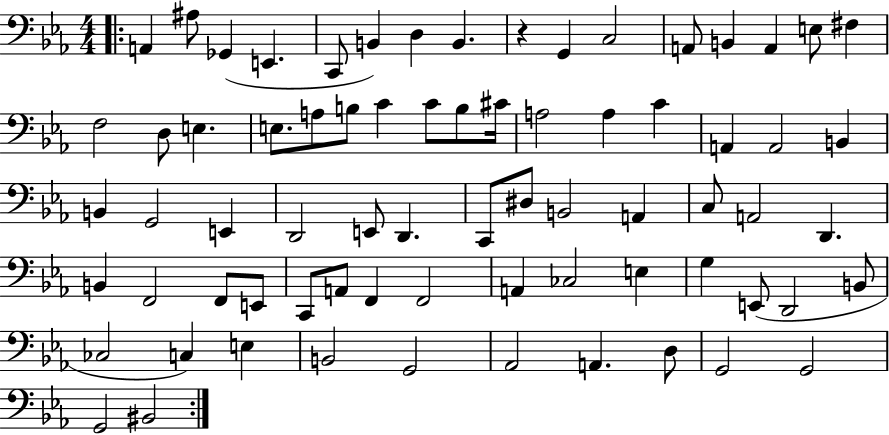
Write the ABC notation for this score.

X:1
T:
M:4/4
L:1/8
K:Eb clef=bass
|: =A,,2 ^A, (_G,,2 =E,,3 | C,, =B,,2) D,2 =B,,3 | z2 G,,2 C,4 | =A,, =B,,2 =A,,2 =E, ^F,2 |
F,4 D, =E,3 | =E,3/2 =A, =B, C2 C =B, ^C/2 | =A,4 =A,2 C2 | =A,,2 =A,,4 =B,,2 |
=B,,2 G,,4 =E,,2 | D,,4 =E,, D,,3 | C,, ^D, =B,,4 =A,,2 | C, =A,,4 D,,3 |
=B,,2 F,,4 F,, =E,, | C,, =A,, F,,2 F,,4 | =A,,2 _C,4 =E,2 | G,2 (=E,, D,,4 =B,, |
_C,4 =C,2) =E,2 | =B,,4 G,,4 | A,,4 =A,,3 D, | G,,4 G,,4 |
G,,4 ^B,,4 :|